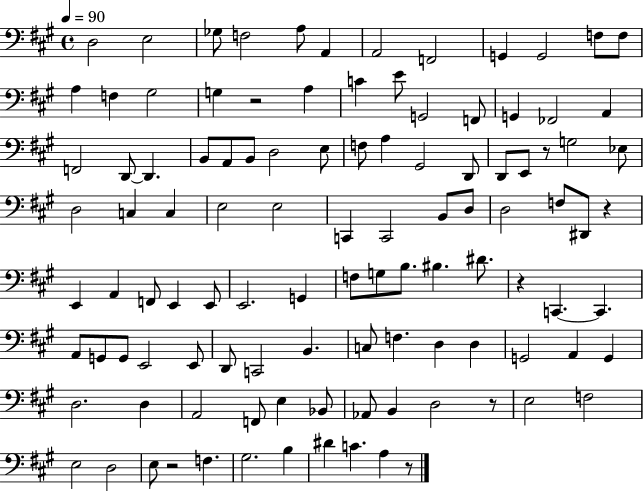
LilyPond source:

{
  \clef bass
  \time 4/4
  \defaultTimeSignature
  \key a \major
  \tempo 4 = 90
  d2 e2 | ges8 f2 a8 a,4 | a,2 f,2 | g,4 g,2 f8 f8 | \break a4 f4 gis2 | g4 r2 a4 | c'4 e'8 g,2 f,8 | g,4 fes,2 a,4 | \break f,2 d,8~ d,4. | b,8 a,8 b,8 d2 e8 | f8 a4 gis,2 d,8 | d,8 e,8 r8 g2 ees8 | \break d2 c4 c4 | e2 e2 | c,4 c,2 b,8 d8 | d2 f8 dis,8 r4 | \break e,4 a,4 f,8 e,4 e,8 | e,2. g,4 | f8 g8 b8. bis4. dis'8. | r4 c,4.~ c,4. | \break a,8 g,8 g,8 e,2 e,8 | d,8 c,2 b,4. | c8 f4. d4 d4 | g,2 a,4 g,4 | \break d2. d4 | a,2 f,8 e4 bes,8 | aes,8 b,4 d2 r8 | e2 f2 | \break e2 d2 | e8 r2 f4. | gis2. b4 | dis'4 c'4. a4 r8 | \break \bar "|."
}